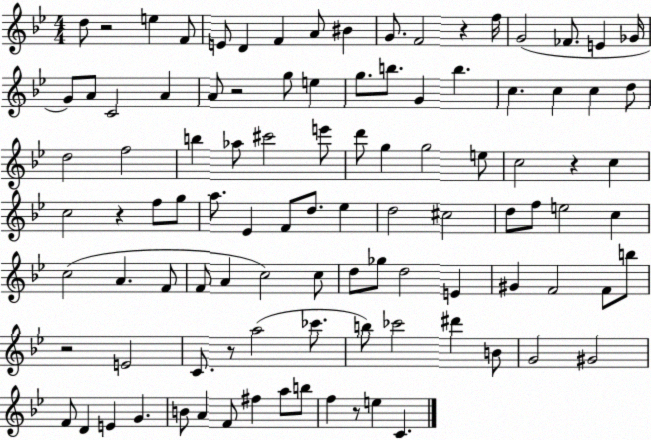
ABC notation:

X:1
T:
M:4/4
L:1/8
K:Bb
d z4 =e2 F | =E D2 F2 A ^B2 | G3/2 F4 z2 f/2 | (G4 _F3/2 =E2 _G/2 |
G) A C4 A2 | A z4 g =e2 | g3/2 =b3/2 G2 =b3 | c3 c2 c2 d |
d4 f4 | =b2 _a ^c'4 =e' | d' g2 g4 =e | c4 z2 c2 |
c4 z2 f g | a3/2 E2 F d3/2 e2 | d4 ^c4 | d f =e4 c2 |
(c4 A3 F | F A2 c4) c | d _g d4 =E2 | ^G2 F4 F =b |
z4 =E4 | C3/2 z (a4 _c'3/2 | =b) _c'4 ^d'2 =B | G4 ^G4 |
F D2 =E2 G3 | =B A2 F ^f2 a =b | f2 z =e2 C3 |]